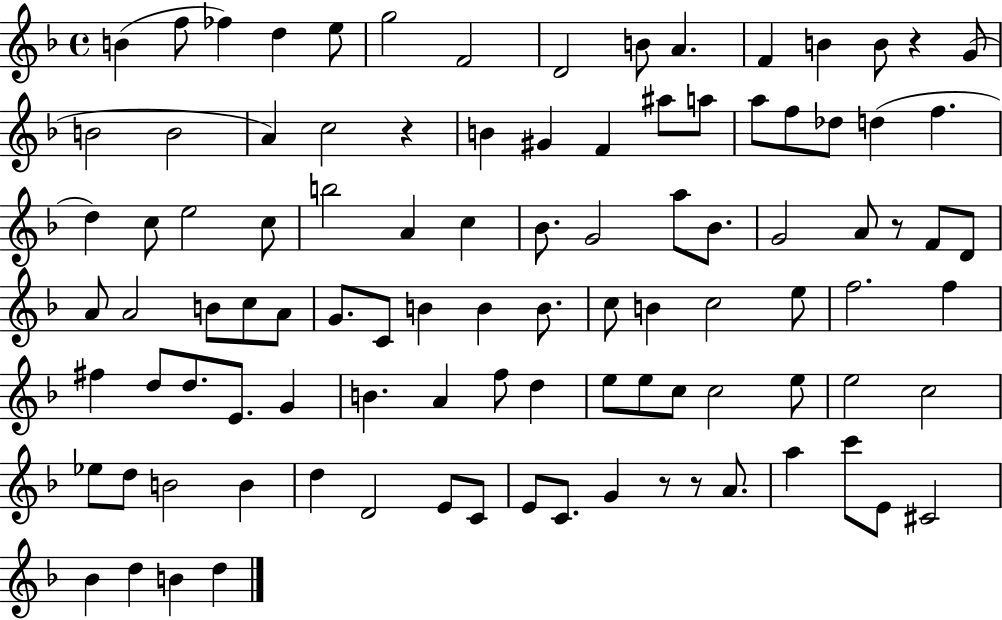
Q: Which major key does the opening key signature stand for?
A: F major